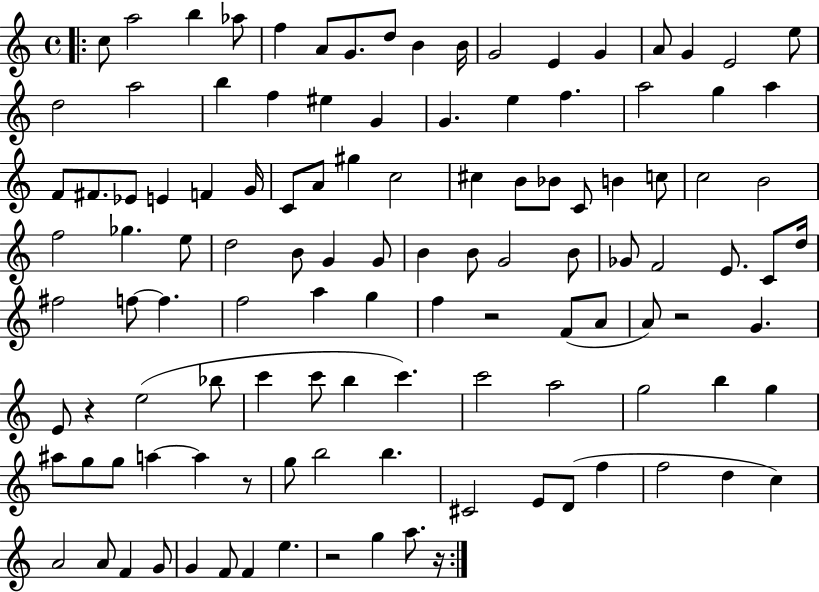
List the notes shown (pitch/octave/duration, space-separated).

C5/e A5/h B5/q Ab5/e F5/q A4/e G4/e. D5/e B4/q B4/s G4/h E4/q G4/q A4/e G4/q E4/h E5/e D5/h A5/h B5/q F5/q E#5/q G4/q G4/q. E5/q F5/q. A5/h G5/q A5/q F4/e F#4/e. Eb4/e E4/q F4/q G4/s C4/e A4/e G#5/q C5/h C#5/q B4/e Bb4/e C4/e B4/q C5/e C5/h B4/h F5/h Gb5/q. E5/e D5/h B4/e G4/q G4/e B4/q B4/e G4/h B4/e Gb4/e F4/h E4/e. C4/e D5/s F#5/h F5/e F5/q. F5/h A5/q G5/q F5/q R/h F4/e A4/e A4/e R/h G4/q. E4/e R/q E5/h Bb5/e C6/q C6/e B5/q C6/q. C6/h A5/h G5/h B5/q G5/q A#5/e G5/e G5/e A5/q A5/q R/e G5/e B5/h B5/q. C#4/h E4/e D4/e F5/q F5/h D5/q C5/q A4/h A4/e F4/q G4/e G4/q F4/e F4/q E5/q. R/h G5/q A5/e. R/s